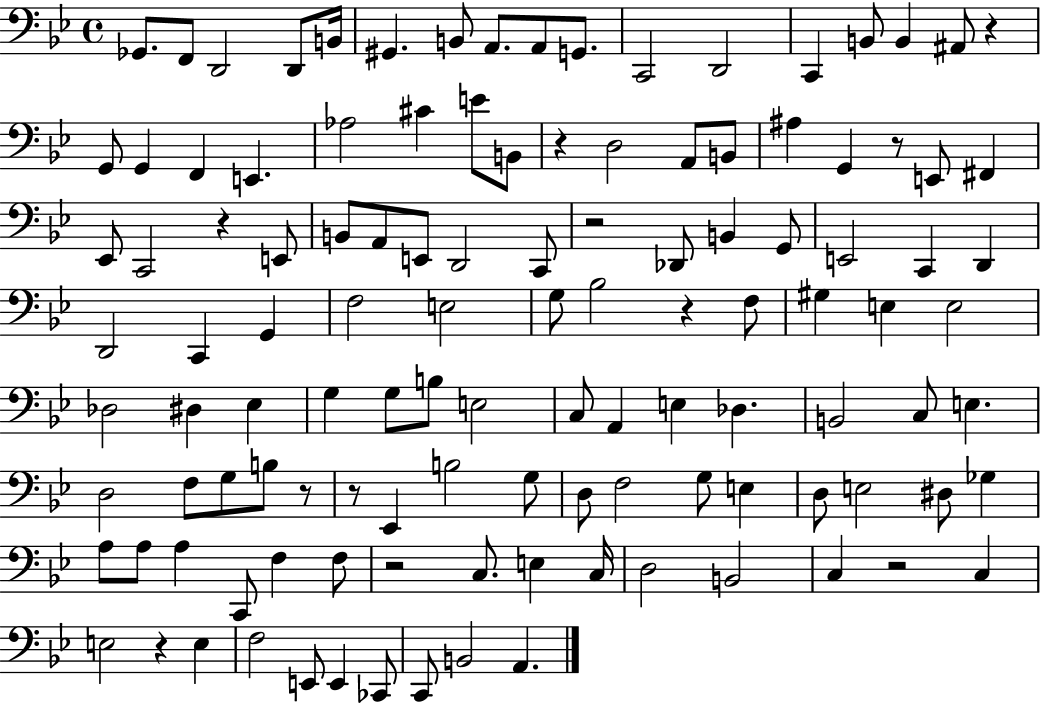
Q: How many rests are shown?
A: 11